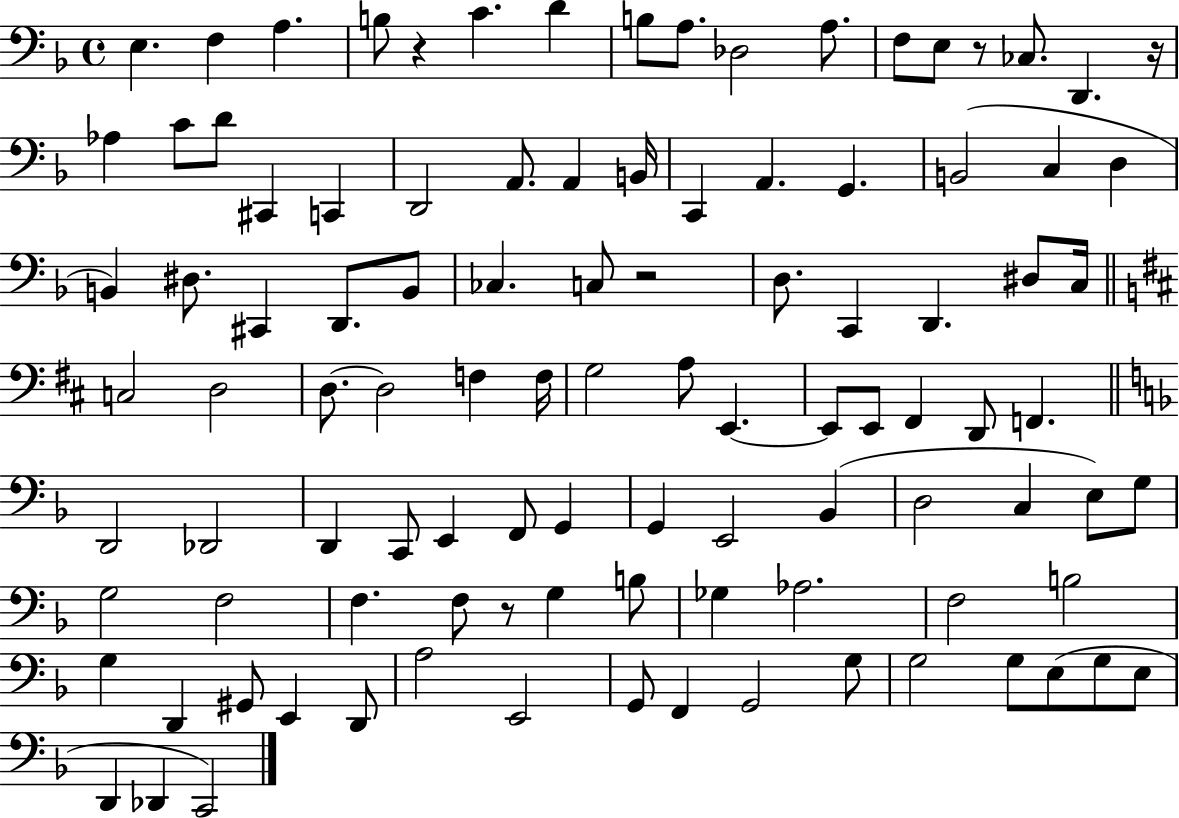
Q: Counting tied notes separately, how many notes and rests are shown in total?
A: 103